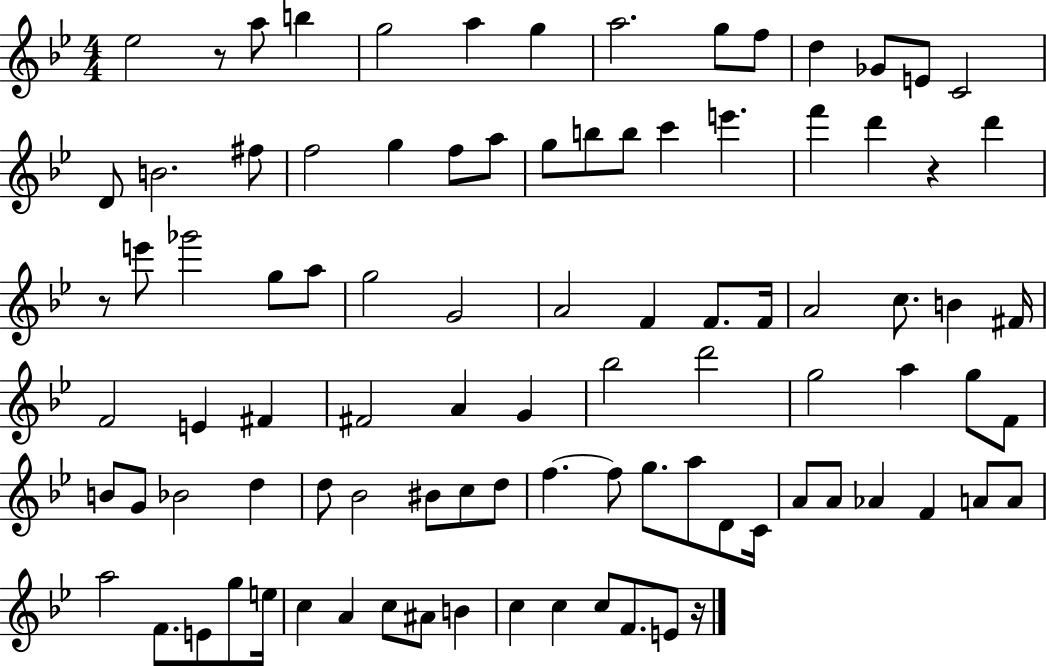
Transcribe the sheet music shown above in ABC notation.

X:1
T:
M:4/4
L:1/8
K:Bb
e4 z a =b2 | g4 a2 g2 | a6 g f | d2 _G =E C4 |
D =B6 ^f | f4 g2 f a | g =b =b c'2 =e'3 | f'2 d'2 z2 d'2 |
z =e' _g'4 =g a | g4 G4 | A4 F2 F3/2 F/2 | A4 c3/2 =B2 ^F/2 |
F4 =E2 ^F2 | ^F4 A2 G2 | b4 d'4 | g4 a2 g F |
=B G _B4 d2 | d B4 ^B c d | f3- f g3/2 a D C/2 | A A _A2 F2 =A =A |
a4 F3/2 =E g =e/2 | c2 A2 c ^A =B2 | c2 c2 c F3/2 =E z/2 |]